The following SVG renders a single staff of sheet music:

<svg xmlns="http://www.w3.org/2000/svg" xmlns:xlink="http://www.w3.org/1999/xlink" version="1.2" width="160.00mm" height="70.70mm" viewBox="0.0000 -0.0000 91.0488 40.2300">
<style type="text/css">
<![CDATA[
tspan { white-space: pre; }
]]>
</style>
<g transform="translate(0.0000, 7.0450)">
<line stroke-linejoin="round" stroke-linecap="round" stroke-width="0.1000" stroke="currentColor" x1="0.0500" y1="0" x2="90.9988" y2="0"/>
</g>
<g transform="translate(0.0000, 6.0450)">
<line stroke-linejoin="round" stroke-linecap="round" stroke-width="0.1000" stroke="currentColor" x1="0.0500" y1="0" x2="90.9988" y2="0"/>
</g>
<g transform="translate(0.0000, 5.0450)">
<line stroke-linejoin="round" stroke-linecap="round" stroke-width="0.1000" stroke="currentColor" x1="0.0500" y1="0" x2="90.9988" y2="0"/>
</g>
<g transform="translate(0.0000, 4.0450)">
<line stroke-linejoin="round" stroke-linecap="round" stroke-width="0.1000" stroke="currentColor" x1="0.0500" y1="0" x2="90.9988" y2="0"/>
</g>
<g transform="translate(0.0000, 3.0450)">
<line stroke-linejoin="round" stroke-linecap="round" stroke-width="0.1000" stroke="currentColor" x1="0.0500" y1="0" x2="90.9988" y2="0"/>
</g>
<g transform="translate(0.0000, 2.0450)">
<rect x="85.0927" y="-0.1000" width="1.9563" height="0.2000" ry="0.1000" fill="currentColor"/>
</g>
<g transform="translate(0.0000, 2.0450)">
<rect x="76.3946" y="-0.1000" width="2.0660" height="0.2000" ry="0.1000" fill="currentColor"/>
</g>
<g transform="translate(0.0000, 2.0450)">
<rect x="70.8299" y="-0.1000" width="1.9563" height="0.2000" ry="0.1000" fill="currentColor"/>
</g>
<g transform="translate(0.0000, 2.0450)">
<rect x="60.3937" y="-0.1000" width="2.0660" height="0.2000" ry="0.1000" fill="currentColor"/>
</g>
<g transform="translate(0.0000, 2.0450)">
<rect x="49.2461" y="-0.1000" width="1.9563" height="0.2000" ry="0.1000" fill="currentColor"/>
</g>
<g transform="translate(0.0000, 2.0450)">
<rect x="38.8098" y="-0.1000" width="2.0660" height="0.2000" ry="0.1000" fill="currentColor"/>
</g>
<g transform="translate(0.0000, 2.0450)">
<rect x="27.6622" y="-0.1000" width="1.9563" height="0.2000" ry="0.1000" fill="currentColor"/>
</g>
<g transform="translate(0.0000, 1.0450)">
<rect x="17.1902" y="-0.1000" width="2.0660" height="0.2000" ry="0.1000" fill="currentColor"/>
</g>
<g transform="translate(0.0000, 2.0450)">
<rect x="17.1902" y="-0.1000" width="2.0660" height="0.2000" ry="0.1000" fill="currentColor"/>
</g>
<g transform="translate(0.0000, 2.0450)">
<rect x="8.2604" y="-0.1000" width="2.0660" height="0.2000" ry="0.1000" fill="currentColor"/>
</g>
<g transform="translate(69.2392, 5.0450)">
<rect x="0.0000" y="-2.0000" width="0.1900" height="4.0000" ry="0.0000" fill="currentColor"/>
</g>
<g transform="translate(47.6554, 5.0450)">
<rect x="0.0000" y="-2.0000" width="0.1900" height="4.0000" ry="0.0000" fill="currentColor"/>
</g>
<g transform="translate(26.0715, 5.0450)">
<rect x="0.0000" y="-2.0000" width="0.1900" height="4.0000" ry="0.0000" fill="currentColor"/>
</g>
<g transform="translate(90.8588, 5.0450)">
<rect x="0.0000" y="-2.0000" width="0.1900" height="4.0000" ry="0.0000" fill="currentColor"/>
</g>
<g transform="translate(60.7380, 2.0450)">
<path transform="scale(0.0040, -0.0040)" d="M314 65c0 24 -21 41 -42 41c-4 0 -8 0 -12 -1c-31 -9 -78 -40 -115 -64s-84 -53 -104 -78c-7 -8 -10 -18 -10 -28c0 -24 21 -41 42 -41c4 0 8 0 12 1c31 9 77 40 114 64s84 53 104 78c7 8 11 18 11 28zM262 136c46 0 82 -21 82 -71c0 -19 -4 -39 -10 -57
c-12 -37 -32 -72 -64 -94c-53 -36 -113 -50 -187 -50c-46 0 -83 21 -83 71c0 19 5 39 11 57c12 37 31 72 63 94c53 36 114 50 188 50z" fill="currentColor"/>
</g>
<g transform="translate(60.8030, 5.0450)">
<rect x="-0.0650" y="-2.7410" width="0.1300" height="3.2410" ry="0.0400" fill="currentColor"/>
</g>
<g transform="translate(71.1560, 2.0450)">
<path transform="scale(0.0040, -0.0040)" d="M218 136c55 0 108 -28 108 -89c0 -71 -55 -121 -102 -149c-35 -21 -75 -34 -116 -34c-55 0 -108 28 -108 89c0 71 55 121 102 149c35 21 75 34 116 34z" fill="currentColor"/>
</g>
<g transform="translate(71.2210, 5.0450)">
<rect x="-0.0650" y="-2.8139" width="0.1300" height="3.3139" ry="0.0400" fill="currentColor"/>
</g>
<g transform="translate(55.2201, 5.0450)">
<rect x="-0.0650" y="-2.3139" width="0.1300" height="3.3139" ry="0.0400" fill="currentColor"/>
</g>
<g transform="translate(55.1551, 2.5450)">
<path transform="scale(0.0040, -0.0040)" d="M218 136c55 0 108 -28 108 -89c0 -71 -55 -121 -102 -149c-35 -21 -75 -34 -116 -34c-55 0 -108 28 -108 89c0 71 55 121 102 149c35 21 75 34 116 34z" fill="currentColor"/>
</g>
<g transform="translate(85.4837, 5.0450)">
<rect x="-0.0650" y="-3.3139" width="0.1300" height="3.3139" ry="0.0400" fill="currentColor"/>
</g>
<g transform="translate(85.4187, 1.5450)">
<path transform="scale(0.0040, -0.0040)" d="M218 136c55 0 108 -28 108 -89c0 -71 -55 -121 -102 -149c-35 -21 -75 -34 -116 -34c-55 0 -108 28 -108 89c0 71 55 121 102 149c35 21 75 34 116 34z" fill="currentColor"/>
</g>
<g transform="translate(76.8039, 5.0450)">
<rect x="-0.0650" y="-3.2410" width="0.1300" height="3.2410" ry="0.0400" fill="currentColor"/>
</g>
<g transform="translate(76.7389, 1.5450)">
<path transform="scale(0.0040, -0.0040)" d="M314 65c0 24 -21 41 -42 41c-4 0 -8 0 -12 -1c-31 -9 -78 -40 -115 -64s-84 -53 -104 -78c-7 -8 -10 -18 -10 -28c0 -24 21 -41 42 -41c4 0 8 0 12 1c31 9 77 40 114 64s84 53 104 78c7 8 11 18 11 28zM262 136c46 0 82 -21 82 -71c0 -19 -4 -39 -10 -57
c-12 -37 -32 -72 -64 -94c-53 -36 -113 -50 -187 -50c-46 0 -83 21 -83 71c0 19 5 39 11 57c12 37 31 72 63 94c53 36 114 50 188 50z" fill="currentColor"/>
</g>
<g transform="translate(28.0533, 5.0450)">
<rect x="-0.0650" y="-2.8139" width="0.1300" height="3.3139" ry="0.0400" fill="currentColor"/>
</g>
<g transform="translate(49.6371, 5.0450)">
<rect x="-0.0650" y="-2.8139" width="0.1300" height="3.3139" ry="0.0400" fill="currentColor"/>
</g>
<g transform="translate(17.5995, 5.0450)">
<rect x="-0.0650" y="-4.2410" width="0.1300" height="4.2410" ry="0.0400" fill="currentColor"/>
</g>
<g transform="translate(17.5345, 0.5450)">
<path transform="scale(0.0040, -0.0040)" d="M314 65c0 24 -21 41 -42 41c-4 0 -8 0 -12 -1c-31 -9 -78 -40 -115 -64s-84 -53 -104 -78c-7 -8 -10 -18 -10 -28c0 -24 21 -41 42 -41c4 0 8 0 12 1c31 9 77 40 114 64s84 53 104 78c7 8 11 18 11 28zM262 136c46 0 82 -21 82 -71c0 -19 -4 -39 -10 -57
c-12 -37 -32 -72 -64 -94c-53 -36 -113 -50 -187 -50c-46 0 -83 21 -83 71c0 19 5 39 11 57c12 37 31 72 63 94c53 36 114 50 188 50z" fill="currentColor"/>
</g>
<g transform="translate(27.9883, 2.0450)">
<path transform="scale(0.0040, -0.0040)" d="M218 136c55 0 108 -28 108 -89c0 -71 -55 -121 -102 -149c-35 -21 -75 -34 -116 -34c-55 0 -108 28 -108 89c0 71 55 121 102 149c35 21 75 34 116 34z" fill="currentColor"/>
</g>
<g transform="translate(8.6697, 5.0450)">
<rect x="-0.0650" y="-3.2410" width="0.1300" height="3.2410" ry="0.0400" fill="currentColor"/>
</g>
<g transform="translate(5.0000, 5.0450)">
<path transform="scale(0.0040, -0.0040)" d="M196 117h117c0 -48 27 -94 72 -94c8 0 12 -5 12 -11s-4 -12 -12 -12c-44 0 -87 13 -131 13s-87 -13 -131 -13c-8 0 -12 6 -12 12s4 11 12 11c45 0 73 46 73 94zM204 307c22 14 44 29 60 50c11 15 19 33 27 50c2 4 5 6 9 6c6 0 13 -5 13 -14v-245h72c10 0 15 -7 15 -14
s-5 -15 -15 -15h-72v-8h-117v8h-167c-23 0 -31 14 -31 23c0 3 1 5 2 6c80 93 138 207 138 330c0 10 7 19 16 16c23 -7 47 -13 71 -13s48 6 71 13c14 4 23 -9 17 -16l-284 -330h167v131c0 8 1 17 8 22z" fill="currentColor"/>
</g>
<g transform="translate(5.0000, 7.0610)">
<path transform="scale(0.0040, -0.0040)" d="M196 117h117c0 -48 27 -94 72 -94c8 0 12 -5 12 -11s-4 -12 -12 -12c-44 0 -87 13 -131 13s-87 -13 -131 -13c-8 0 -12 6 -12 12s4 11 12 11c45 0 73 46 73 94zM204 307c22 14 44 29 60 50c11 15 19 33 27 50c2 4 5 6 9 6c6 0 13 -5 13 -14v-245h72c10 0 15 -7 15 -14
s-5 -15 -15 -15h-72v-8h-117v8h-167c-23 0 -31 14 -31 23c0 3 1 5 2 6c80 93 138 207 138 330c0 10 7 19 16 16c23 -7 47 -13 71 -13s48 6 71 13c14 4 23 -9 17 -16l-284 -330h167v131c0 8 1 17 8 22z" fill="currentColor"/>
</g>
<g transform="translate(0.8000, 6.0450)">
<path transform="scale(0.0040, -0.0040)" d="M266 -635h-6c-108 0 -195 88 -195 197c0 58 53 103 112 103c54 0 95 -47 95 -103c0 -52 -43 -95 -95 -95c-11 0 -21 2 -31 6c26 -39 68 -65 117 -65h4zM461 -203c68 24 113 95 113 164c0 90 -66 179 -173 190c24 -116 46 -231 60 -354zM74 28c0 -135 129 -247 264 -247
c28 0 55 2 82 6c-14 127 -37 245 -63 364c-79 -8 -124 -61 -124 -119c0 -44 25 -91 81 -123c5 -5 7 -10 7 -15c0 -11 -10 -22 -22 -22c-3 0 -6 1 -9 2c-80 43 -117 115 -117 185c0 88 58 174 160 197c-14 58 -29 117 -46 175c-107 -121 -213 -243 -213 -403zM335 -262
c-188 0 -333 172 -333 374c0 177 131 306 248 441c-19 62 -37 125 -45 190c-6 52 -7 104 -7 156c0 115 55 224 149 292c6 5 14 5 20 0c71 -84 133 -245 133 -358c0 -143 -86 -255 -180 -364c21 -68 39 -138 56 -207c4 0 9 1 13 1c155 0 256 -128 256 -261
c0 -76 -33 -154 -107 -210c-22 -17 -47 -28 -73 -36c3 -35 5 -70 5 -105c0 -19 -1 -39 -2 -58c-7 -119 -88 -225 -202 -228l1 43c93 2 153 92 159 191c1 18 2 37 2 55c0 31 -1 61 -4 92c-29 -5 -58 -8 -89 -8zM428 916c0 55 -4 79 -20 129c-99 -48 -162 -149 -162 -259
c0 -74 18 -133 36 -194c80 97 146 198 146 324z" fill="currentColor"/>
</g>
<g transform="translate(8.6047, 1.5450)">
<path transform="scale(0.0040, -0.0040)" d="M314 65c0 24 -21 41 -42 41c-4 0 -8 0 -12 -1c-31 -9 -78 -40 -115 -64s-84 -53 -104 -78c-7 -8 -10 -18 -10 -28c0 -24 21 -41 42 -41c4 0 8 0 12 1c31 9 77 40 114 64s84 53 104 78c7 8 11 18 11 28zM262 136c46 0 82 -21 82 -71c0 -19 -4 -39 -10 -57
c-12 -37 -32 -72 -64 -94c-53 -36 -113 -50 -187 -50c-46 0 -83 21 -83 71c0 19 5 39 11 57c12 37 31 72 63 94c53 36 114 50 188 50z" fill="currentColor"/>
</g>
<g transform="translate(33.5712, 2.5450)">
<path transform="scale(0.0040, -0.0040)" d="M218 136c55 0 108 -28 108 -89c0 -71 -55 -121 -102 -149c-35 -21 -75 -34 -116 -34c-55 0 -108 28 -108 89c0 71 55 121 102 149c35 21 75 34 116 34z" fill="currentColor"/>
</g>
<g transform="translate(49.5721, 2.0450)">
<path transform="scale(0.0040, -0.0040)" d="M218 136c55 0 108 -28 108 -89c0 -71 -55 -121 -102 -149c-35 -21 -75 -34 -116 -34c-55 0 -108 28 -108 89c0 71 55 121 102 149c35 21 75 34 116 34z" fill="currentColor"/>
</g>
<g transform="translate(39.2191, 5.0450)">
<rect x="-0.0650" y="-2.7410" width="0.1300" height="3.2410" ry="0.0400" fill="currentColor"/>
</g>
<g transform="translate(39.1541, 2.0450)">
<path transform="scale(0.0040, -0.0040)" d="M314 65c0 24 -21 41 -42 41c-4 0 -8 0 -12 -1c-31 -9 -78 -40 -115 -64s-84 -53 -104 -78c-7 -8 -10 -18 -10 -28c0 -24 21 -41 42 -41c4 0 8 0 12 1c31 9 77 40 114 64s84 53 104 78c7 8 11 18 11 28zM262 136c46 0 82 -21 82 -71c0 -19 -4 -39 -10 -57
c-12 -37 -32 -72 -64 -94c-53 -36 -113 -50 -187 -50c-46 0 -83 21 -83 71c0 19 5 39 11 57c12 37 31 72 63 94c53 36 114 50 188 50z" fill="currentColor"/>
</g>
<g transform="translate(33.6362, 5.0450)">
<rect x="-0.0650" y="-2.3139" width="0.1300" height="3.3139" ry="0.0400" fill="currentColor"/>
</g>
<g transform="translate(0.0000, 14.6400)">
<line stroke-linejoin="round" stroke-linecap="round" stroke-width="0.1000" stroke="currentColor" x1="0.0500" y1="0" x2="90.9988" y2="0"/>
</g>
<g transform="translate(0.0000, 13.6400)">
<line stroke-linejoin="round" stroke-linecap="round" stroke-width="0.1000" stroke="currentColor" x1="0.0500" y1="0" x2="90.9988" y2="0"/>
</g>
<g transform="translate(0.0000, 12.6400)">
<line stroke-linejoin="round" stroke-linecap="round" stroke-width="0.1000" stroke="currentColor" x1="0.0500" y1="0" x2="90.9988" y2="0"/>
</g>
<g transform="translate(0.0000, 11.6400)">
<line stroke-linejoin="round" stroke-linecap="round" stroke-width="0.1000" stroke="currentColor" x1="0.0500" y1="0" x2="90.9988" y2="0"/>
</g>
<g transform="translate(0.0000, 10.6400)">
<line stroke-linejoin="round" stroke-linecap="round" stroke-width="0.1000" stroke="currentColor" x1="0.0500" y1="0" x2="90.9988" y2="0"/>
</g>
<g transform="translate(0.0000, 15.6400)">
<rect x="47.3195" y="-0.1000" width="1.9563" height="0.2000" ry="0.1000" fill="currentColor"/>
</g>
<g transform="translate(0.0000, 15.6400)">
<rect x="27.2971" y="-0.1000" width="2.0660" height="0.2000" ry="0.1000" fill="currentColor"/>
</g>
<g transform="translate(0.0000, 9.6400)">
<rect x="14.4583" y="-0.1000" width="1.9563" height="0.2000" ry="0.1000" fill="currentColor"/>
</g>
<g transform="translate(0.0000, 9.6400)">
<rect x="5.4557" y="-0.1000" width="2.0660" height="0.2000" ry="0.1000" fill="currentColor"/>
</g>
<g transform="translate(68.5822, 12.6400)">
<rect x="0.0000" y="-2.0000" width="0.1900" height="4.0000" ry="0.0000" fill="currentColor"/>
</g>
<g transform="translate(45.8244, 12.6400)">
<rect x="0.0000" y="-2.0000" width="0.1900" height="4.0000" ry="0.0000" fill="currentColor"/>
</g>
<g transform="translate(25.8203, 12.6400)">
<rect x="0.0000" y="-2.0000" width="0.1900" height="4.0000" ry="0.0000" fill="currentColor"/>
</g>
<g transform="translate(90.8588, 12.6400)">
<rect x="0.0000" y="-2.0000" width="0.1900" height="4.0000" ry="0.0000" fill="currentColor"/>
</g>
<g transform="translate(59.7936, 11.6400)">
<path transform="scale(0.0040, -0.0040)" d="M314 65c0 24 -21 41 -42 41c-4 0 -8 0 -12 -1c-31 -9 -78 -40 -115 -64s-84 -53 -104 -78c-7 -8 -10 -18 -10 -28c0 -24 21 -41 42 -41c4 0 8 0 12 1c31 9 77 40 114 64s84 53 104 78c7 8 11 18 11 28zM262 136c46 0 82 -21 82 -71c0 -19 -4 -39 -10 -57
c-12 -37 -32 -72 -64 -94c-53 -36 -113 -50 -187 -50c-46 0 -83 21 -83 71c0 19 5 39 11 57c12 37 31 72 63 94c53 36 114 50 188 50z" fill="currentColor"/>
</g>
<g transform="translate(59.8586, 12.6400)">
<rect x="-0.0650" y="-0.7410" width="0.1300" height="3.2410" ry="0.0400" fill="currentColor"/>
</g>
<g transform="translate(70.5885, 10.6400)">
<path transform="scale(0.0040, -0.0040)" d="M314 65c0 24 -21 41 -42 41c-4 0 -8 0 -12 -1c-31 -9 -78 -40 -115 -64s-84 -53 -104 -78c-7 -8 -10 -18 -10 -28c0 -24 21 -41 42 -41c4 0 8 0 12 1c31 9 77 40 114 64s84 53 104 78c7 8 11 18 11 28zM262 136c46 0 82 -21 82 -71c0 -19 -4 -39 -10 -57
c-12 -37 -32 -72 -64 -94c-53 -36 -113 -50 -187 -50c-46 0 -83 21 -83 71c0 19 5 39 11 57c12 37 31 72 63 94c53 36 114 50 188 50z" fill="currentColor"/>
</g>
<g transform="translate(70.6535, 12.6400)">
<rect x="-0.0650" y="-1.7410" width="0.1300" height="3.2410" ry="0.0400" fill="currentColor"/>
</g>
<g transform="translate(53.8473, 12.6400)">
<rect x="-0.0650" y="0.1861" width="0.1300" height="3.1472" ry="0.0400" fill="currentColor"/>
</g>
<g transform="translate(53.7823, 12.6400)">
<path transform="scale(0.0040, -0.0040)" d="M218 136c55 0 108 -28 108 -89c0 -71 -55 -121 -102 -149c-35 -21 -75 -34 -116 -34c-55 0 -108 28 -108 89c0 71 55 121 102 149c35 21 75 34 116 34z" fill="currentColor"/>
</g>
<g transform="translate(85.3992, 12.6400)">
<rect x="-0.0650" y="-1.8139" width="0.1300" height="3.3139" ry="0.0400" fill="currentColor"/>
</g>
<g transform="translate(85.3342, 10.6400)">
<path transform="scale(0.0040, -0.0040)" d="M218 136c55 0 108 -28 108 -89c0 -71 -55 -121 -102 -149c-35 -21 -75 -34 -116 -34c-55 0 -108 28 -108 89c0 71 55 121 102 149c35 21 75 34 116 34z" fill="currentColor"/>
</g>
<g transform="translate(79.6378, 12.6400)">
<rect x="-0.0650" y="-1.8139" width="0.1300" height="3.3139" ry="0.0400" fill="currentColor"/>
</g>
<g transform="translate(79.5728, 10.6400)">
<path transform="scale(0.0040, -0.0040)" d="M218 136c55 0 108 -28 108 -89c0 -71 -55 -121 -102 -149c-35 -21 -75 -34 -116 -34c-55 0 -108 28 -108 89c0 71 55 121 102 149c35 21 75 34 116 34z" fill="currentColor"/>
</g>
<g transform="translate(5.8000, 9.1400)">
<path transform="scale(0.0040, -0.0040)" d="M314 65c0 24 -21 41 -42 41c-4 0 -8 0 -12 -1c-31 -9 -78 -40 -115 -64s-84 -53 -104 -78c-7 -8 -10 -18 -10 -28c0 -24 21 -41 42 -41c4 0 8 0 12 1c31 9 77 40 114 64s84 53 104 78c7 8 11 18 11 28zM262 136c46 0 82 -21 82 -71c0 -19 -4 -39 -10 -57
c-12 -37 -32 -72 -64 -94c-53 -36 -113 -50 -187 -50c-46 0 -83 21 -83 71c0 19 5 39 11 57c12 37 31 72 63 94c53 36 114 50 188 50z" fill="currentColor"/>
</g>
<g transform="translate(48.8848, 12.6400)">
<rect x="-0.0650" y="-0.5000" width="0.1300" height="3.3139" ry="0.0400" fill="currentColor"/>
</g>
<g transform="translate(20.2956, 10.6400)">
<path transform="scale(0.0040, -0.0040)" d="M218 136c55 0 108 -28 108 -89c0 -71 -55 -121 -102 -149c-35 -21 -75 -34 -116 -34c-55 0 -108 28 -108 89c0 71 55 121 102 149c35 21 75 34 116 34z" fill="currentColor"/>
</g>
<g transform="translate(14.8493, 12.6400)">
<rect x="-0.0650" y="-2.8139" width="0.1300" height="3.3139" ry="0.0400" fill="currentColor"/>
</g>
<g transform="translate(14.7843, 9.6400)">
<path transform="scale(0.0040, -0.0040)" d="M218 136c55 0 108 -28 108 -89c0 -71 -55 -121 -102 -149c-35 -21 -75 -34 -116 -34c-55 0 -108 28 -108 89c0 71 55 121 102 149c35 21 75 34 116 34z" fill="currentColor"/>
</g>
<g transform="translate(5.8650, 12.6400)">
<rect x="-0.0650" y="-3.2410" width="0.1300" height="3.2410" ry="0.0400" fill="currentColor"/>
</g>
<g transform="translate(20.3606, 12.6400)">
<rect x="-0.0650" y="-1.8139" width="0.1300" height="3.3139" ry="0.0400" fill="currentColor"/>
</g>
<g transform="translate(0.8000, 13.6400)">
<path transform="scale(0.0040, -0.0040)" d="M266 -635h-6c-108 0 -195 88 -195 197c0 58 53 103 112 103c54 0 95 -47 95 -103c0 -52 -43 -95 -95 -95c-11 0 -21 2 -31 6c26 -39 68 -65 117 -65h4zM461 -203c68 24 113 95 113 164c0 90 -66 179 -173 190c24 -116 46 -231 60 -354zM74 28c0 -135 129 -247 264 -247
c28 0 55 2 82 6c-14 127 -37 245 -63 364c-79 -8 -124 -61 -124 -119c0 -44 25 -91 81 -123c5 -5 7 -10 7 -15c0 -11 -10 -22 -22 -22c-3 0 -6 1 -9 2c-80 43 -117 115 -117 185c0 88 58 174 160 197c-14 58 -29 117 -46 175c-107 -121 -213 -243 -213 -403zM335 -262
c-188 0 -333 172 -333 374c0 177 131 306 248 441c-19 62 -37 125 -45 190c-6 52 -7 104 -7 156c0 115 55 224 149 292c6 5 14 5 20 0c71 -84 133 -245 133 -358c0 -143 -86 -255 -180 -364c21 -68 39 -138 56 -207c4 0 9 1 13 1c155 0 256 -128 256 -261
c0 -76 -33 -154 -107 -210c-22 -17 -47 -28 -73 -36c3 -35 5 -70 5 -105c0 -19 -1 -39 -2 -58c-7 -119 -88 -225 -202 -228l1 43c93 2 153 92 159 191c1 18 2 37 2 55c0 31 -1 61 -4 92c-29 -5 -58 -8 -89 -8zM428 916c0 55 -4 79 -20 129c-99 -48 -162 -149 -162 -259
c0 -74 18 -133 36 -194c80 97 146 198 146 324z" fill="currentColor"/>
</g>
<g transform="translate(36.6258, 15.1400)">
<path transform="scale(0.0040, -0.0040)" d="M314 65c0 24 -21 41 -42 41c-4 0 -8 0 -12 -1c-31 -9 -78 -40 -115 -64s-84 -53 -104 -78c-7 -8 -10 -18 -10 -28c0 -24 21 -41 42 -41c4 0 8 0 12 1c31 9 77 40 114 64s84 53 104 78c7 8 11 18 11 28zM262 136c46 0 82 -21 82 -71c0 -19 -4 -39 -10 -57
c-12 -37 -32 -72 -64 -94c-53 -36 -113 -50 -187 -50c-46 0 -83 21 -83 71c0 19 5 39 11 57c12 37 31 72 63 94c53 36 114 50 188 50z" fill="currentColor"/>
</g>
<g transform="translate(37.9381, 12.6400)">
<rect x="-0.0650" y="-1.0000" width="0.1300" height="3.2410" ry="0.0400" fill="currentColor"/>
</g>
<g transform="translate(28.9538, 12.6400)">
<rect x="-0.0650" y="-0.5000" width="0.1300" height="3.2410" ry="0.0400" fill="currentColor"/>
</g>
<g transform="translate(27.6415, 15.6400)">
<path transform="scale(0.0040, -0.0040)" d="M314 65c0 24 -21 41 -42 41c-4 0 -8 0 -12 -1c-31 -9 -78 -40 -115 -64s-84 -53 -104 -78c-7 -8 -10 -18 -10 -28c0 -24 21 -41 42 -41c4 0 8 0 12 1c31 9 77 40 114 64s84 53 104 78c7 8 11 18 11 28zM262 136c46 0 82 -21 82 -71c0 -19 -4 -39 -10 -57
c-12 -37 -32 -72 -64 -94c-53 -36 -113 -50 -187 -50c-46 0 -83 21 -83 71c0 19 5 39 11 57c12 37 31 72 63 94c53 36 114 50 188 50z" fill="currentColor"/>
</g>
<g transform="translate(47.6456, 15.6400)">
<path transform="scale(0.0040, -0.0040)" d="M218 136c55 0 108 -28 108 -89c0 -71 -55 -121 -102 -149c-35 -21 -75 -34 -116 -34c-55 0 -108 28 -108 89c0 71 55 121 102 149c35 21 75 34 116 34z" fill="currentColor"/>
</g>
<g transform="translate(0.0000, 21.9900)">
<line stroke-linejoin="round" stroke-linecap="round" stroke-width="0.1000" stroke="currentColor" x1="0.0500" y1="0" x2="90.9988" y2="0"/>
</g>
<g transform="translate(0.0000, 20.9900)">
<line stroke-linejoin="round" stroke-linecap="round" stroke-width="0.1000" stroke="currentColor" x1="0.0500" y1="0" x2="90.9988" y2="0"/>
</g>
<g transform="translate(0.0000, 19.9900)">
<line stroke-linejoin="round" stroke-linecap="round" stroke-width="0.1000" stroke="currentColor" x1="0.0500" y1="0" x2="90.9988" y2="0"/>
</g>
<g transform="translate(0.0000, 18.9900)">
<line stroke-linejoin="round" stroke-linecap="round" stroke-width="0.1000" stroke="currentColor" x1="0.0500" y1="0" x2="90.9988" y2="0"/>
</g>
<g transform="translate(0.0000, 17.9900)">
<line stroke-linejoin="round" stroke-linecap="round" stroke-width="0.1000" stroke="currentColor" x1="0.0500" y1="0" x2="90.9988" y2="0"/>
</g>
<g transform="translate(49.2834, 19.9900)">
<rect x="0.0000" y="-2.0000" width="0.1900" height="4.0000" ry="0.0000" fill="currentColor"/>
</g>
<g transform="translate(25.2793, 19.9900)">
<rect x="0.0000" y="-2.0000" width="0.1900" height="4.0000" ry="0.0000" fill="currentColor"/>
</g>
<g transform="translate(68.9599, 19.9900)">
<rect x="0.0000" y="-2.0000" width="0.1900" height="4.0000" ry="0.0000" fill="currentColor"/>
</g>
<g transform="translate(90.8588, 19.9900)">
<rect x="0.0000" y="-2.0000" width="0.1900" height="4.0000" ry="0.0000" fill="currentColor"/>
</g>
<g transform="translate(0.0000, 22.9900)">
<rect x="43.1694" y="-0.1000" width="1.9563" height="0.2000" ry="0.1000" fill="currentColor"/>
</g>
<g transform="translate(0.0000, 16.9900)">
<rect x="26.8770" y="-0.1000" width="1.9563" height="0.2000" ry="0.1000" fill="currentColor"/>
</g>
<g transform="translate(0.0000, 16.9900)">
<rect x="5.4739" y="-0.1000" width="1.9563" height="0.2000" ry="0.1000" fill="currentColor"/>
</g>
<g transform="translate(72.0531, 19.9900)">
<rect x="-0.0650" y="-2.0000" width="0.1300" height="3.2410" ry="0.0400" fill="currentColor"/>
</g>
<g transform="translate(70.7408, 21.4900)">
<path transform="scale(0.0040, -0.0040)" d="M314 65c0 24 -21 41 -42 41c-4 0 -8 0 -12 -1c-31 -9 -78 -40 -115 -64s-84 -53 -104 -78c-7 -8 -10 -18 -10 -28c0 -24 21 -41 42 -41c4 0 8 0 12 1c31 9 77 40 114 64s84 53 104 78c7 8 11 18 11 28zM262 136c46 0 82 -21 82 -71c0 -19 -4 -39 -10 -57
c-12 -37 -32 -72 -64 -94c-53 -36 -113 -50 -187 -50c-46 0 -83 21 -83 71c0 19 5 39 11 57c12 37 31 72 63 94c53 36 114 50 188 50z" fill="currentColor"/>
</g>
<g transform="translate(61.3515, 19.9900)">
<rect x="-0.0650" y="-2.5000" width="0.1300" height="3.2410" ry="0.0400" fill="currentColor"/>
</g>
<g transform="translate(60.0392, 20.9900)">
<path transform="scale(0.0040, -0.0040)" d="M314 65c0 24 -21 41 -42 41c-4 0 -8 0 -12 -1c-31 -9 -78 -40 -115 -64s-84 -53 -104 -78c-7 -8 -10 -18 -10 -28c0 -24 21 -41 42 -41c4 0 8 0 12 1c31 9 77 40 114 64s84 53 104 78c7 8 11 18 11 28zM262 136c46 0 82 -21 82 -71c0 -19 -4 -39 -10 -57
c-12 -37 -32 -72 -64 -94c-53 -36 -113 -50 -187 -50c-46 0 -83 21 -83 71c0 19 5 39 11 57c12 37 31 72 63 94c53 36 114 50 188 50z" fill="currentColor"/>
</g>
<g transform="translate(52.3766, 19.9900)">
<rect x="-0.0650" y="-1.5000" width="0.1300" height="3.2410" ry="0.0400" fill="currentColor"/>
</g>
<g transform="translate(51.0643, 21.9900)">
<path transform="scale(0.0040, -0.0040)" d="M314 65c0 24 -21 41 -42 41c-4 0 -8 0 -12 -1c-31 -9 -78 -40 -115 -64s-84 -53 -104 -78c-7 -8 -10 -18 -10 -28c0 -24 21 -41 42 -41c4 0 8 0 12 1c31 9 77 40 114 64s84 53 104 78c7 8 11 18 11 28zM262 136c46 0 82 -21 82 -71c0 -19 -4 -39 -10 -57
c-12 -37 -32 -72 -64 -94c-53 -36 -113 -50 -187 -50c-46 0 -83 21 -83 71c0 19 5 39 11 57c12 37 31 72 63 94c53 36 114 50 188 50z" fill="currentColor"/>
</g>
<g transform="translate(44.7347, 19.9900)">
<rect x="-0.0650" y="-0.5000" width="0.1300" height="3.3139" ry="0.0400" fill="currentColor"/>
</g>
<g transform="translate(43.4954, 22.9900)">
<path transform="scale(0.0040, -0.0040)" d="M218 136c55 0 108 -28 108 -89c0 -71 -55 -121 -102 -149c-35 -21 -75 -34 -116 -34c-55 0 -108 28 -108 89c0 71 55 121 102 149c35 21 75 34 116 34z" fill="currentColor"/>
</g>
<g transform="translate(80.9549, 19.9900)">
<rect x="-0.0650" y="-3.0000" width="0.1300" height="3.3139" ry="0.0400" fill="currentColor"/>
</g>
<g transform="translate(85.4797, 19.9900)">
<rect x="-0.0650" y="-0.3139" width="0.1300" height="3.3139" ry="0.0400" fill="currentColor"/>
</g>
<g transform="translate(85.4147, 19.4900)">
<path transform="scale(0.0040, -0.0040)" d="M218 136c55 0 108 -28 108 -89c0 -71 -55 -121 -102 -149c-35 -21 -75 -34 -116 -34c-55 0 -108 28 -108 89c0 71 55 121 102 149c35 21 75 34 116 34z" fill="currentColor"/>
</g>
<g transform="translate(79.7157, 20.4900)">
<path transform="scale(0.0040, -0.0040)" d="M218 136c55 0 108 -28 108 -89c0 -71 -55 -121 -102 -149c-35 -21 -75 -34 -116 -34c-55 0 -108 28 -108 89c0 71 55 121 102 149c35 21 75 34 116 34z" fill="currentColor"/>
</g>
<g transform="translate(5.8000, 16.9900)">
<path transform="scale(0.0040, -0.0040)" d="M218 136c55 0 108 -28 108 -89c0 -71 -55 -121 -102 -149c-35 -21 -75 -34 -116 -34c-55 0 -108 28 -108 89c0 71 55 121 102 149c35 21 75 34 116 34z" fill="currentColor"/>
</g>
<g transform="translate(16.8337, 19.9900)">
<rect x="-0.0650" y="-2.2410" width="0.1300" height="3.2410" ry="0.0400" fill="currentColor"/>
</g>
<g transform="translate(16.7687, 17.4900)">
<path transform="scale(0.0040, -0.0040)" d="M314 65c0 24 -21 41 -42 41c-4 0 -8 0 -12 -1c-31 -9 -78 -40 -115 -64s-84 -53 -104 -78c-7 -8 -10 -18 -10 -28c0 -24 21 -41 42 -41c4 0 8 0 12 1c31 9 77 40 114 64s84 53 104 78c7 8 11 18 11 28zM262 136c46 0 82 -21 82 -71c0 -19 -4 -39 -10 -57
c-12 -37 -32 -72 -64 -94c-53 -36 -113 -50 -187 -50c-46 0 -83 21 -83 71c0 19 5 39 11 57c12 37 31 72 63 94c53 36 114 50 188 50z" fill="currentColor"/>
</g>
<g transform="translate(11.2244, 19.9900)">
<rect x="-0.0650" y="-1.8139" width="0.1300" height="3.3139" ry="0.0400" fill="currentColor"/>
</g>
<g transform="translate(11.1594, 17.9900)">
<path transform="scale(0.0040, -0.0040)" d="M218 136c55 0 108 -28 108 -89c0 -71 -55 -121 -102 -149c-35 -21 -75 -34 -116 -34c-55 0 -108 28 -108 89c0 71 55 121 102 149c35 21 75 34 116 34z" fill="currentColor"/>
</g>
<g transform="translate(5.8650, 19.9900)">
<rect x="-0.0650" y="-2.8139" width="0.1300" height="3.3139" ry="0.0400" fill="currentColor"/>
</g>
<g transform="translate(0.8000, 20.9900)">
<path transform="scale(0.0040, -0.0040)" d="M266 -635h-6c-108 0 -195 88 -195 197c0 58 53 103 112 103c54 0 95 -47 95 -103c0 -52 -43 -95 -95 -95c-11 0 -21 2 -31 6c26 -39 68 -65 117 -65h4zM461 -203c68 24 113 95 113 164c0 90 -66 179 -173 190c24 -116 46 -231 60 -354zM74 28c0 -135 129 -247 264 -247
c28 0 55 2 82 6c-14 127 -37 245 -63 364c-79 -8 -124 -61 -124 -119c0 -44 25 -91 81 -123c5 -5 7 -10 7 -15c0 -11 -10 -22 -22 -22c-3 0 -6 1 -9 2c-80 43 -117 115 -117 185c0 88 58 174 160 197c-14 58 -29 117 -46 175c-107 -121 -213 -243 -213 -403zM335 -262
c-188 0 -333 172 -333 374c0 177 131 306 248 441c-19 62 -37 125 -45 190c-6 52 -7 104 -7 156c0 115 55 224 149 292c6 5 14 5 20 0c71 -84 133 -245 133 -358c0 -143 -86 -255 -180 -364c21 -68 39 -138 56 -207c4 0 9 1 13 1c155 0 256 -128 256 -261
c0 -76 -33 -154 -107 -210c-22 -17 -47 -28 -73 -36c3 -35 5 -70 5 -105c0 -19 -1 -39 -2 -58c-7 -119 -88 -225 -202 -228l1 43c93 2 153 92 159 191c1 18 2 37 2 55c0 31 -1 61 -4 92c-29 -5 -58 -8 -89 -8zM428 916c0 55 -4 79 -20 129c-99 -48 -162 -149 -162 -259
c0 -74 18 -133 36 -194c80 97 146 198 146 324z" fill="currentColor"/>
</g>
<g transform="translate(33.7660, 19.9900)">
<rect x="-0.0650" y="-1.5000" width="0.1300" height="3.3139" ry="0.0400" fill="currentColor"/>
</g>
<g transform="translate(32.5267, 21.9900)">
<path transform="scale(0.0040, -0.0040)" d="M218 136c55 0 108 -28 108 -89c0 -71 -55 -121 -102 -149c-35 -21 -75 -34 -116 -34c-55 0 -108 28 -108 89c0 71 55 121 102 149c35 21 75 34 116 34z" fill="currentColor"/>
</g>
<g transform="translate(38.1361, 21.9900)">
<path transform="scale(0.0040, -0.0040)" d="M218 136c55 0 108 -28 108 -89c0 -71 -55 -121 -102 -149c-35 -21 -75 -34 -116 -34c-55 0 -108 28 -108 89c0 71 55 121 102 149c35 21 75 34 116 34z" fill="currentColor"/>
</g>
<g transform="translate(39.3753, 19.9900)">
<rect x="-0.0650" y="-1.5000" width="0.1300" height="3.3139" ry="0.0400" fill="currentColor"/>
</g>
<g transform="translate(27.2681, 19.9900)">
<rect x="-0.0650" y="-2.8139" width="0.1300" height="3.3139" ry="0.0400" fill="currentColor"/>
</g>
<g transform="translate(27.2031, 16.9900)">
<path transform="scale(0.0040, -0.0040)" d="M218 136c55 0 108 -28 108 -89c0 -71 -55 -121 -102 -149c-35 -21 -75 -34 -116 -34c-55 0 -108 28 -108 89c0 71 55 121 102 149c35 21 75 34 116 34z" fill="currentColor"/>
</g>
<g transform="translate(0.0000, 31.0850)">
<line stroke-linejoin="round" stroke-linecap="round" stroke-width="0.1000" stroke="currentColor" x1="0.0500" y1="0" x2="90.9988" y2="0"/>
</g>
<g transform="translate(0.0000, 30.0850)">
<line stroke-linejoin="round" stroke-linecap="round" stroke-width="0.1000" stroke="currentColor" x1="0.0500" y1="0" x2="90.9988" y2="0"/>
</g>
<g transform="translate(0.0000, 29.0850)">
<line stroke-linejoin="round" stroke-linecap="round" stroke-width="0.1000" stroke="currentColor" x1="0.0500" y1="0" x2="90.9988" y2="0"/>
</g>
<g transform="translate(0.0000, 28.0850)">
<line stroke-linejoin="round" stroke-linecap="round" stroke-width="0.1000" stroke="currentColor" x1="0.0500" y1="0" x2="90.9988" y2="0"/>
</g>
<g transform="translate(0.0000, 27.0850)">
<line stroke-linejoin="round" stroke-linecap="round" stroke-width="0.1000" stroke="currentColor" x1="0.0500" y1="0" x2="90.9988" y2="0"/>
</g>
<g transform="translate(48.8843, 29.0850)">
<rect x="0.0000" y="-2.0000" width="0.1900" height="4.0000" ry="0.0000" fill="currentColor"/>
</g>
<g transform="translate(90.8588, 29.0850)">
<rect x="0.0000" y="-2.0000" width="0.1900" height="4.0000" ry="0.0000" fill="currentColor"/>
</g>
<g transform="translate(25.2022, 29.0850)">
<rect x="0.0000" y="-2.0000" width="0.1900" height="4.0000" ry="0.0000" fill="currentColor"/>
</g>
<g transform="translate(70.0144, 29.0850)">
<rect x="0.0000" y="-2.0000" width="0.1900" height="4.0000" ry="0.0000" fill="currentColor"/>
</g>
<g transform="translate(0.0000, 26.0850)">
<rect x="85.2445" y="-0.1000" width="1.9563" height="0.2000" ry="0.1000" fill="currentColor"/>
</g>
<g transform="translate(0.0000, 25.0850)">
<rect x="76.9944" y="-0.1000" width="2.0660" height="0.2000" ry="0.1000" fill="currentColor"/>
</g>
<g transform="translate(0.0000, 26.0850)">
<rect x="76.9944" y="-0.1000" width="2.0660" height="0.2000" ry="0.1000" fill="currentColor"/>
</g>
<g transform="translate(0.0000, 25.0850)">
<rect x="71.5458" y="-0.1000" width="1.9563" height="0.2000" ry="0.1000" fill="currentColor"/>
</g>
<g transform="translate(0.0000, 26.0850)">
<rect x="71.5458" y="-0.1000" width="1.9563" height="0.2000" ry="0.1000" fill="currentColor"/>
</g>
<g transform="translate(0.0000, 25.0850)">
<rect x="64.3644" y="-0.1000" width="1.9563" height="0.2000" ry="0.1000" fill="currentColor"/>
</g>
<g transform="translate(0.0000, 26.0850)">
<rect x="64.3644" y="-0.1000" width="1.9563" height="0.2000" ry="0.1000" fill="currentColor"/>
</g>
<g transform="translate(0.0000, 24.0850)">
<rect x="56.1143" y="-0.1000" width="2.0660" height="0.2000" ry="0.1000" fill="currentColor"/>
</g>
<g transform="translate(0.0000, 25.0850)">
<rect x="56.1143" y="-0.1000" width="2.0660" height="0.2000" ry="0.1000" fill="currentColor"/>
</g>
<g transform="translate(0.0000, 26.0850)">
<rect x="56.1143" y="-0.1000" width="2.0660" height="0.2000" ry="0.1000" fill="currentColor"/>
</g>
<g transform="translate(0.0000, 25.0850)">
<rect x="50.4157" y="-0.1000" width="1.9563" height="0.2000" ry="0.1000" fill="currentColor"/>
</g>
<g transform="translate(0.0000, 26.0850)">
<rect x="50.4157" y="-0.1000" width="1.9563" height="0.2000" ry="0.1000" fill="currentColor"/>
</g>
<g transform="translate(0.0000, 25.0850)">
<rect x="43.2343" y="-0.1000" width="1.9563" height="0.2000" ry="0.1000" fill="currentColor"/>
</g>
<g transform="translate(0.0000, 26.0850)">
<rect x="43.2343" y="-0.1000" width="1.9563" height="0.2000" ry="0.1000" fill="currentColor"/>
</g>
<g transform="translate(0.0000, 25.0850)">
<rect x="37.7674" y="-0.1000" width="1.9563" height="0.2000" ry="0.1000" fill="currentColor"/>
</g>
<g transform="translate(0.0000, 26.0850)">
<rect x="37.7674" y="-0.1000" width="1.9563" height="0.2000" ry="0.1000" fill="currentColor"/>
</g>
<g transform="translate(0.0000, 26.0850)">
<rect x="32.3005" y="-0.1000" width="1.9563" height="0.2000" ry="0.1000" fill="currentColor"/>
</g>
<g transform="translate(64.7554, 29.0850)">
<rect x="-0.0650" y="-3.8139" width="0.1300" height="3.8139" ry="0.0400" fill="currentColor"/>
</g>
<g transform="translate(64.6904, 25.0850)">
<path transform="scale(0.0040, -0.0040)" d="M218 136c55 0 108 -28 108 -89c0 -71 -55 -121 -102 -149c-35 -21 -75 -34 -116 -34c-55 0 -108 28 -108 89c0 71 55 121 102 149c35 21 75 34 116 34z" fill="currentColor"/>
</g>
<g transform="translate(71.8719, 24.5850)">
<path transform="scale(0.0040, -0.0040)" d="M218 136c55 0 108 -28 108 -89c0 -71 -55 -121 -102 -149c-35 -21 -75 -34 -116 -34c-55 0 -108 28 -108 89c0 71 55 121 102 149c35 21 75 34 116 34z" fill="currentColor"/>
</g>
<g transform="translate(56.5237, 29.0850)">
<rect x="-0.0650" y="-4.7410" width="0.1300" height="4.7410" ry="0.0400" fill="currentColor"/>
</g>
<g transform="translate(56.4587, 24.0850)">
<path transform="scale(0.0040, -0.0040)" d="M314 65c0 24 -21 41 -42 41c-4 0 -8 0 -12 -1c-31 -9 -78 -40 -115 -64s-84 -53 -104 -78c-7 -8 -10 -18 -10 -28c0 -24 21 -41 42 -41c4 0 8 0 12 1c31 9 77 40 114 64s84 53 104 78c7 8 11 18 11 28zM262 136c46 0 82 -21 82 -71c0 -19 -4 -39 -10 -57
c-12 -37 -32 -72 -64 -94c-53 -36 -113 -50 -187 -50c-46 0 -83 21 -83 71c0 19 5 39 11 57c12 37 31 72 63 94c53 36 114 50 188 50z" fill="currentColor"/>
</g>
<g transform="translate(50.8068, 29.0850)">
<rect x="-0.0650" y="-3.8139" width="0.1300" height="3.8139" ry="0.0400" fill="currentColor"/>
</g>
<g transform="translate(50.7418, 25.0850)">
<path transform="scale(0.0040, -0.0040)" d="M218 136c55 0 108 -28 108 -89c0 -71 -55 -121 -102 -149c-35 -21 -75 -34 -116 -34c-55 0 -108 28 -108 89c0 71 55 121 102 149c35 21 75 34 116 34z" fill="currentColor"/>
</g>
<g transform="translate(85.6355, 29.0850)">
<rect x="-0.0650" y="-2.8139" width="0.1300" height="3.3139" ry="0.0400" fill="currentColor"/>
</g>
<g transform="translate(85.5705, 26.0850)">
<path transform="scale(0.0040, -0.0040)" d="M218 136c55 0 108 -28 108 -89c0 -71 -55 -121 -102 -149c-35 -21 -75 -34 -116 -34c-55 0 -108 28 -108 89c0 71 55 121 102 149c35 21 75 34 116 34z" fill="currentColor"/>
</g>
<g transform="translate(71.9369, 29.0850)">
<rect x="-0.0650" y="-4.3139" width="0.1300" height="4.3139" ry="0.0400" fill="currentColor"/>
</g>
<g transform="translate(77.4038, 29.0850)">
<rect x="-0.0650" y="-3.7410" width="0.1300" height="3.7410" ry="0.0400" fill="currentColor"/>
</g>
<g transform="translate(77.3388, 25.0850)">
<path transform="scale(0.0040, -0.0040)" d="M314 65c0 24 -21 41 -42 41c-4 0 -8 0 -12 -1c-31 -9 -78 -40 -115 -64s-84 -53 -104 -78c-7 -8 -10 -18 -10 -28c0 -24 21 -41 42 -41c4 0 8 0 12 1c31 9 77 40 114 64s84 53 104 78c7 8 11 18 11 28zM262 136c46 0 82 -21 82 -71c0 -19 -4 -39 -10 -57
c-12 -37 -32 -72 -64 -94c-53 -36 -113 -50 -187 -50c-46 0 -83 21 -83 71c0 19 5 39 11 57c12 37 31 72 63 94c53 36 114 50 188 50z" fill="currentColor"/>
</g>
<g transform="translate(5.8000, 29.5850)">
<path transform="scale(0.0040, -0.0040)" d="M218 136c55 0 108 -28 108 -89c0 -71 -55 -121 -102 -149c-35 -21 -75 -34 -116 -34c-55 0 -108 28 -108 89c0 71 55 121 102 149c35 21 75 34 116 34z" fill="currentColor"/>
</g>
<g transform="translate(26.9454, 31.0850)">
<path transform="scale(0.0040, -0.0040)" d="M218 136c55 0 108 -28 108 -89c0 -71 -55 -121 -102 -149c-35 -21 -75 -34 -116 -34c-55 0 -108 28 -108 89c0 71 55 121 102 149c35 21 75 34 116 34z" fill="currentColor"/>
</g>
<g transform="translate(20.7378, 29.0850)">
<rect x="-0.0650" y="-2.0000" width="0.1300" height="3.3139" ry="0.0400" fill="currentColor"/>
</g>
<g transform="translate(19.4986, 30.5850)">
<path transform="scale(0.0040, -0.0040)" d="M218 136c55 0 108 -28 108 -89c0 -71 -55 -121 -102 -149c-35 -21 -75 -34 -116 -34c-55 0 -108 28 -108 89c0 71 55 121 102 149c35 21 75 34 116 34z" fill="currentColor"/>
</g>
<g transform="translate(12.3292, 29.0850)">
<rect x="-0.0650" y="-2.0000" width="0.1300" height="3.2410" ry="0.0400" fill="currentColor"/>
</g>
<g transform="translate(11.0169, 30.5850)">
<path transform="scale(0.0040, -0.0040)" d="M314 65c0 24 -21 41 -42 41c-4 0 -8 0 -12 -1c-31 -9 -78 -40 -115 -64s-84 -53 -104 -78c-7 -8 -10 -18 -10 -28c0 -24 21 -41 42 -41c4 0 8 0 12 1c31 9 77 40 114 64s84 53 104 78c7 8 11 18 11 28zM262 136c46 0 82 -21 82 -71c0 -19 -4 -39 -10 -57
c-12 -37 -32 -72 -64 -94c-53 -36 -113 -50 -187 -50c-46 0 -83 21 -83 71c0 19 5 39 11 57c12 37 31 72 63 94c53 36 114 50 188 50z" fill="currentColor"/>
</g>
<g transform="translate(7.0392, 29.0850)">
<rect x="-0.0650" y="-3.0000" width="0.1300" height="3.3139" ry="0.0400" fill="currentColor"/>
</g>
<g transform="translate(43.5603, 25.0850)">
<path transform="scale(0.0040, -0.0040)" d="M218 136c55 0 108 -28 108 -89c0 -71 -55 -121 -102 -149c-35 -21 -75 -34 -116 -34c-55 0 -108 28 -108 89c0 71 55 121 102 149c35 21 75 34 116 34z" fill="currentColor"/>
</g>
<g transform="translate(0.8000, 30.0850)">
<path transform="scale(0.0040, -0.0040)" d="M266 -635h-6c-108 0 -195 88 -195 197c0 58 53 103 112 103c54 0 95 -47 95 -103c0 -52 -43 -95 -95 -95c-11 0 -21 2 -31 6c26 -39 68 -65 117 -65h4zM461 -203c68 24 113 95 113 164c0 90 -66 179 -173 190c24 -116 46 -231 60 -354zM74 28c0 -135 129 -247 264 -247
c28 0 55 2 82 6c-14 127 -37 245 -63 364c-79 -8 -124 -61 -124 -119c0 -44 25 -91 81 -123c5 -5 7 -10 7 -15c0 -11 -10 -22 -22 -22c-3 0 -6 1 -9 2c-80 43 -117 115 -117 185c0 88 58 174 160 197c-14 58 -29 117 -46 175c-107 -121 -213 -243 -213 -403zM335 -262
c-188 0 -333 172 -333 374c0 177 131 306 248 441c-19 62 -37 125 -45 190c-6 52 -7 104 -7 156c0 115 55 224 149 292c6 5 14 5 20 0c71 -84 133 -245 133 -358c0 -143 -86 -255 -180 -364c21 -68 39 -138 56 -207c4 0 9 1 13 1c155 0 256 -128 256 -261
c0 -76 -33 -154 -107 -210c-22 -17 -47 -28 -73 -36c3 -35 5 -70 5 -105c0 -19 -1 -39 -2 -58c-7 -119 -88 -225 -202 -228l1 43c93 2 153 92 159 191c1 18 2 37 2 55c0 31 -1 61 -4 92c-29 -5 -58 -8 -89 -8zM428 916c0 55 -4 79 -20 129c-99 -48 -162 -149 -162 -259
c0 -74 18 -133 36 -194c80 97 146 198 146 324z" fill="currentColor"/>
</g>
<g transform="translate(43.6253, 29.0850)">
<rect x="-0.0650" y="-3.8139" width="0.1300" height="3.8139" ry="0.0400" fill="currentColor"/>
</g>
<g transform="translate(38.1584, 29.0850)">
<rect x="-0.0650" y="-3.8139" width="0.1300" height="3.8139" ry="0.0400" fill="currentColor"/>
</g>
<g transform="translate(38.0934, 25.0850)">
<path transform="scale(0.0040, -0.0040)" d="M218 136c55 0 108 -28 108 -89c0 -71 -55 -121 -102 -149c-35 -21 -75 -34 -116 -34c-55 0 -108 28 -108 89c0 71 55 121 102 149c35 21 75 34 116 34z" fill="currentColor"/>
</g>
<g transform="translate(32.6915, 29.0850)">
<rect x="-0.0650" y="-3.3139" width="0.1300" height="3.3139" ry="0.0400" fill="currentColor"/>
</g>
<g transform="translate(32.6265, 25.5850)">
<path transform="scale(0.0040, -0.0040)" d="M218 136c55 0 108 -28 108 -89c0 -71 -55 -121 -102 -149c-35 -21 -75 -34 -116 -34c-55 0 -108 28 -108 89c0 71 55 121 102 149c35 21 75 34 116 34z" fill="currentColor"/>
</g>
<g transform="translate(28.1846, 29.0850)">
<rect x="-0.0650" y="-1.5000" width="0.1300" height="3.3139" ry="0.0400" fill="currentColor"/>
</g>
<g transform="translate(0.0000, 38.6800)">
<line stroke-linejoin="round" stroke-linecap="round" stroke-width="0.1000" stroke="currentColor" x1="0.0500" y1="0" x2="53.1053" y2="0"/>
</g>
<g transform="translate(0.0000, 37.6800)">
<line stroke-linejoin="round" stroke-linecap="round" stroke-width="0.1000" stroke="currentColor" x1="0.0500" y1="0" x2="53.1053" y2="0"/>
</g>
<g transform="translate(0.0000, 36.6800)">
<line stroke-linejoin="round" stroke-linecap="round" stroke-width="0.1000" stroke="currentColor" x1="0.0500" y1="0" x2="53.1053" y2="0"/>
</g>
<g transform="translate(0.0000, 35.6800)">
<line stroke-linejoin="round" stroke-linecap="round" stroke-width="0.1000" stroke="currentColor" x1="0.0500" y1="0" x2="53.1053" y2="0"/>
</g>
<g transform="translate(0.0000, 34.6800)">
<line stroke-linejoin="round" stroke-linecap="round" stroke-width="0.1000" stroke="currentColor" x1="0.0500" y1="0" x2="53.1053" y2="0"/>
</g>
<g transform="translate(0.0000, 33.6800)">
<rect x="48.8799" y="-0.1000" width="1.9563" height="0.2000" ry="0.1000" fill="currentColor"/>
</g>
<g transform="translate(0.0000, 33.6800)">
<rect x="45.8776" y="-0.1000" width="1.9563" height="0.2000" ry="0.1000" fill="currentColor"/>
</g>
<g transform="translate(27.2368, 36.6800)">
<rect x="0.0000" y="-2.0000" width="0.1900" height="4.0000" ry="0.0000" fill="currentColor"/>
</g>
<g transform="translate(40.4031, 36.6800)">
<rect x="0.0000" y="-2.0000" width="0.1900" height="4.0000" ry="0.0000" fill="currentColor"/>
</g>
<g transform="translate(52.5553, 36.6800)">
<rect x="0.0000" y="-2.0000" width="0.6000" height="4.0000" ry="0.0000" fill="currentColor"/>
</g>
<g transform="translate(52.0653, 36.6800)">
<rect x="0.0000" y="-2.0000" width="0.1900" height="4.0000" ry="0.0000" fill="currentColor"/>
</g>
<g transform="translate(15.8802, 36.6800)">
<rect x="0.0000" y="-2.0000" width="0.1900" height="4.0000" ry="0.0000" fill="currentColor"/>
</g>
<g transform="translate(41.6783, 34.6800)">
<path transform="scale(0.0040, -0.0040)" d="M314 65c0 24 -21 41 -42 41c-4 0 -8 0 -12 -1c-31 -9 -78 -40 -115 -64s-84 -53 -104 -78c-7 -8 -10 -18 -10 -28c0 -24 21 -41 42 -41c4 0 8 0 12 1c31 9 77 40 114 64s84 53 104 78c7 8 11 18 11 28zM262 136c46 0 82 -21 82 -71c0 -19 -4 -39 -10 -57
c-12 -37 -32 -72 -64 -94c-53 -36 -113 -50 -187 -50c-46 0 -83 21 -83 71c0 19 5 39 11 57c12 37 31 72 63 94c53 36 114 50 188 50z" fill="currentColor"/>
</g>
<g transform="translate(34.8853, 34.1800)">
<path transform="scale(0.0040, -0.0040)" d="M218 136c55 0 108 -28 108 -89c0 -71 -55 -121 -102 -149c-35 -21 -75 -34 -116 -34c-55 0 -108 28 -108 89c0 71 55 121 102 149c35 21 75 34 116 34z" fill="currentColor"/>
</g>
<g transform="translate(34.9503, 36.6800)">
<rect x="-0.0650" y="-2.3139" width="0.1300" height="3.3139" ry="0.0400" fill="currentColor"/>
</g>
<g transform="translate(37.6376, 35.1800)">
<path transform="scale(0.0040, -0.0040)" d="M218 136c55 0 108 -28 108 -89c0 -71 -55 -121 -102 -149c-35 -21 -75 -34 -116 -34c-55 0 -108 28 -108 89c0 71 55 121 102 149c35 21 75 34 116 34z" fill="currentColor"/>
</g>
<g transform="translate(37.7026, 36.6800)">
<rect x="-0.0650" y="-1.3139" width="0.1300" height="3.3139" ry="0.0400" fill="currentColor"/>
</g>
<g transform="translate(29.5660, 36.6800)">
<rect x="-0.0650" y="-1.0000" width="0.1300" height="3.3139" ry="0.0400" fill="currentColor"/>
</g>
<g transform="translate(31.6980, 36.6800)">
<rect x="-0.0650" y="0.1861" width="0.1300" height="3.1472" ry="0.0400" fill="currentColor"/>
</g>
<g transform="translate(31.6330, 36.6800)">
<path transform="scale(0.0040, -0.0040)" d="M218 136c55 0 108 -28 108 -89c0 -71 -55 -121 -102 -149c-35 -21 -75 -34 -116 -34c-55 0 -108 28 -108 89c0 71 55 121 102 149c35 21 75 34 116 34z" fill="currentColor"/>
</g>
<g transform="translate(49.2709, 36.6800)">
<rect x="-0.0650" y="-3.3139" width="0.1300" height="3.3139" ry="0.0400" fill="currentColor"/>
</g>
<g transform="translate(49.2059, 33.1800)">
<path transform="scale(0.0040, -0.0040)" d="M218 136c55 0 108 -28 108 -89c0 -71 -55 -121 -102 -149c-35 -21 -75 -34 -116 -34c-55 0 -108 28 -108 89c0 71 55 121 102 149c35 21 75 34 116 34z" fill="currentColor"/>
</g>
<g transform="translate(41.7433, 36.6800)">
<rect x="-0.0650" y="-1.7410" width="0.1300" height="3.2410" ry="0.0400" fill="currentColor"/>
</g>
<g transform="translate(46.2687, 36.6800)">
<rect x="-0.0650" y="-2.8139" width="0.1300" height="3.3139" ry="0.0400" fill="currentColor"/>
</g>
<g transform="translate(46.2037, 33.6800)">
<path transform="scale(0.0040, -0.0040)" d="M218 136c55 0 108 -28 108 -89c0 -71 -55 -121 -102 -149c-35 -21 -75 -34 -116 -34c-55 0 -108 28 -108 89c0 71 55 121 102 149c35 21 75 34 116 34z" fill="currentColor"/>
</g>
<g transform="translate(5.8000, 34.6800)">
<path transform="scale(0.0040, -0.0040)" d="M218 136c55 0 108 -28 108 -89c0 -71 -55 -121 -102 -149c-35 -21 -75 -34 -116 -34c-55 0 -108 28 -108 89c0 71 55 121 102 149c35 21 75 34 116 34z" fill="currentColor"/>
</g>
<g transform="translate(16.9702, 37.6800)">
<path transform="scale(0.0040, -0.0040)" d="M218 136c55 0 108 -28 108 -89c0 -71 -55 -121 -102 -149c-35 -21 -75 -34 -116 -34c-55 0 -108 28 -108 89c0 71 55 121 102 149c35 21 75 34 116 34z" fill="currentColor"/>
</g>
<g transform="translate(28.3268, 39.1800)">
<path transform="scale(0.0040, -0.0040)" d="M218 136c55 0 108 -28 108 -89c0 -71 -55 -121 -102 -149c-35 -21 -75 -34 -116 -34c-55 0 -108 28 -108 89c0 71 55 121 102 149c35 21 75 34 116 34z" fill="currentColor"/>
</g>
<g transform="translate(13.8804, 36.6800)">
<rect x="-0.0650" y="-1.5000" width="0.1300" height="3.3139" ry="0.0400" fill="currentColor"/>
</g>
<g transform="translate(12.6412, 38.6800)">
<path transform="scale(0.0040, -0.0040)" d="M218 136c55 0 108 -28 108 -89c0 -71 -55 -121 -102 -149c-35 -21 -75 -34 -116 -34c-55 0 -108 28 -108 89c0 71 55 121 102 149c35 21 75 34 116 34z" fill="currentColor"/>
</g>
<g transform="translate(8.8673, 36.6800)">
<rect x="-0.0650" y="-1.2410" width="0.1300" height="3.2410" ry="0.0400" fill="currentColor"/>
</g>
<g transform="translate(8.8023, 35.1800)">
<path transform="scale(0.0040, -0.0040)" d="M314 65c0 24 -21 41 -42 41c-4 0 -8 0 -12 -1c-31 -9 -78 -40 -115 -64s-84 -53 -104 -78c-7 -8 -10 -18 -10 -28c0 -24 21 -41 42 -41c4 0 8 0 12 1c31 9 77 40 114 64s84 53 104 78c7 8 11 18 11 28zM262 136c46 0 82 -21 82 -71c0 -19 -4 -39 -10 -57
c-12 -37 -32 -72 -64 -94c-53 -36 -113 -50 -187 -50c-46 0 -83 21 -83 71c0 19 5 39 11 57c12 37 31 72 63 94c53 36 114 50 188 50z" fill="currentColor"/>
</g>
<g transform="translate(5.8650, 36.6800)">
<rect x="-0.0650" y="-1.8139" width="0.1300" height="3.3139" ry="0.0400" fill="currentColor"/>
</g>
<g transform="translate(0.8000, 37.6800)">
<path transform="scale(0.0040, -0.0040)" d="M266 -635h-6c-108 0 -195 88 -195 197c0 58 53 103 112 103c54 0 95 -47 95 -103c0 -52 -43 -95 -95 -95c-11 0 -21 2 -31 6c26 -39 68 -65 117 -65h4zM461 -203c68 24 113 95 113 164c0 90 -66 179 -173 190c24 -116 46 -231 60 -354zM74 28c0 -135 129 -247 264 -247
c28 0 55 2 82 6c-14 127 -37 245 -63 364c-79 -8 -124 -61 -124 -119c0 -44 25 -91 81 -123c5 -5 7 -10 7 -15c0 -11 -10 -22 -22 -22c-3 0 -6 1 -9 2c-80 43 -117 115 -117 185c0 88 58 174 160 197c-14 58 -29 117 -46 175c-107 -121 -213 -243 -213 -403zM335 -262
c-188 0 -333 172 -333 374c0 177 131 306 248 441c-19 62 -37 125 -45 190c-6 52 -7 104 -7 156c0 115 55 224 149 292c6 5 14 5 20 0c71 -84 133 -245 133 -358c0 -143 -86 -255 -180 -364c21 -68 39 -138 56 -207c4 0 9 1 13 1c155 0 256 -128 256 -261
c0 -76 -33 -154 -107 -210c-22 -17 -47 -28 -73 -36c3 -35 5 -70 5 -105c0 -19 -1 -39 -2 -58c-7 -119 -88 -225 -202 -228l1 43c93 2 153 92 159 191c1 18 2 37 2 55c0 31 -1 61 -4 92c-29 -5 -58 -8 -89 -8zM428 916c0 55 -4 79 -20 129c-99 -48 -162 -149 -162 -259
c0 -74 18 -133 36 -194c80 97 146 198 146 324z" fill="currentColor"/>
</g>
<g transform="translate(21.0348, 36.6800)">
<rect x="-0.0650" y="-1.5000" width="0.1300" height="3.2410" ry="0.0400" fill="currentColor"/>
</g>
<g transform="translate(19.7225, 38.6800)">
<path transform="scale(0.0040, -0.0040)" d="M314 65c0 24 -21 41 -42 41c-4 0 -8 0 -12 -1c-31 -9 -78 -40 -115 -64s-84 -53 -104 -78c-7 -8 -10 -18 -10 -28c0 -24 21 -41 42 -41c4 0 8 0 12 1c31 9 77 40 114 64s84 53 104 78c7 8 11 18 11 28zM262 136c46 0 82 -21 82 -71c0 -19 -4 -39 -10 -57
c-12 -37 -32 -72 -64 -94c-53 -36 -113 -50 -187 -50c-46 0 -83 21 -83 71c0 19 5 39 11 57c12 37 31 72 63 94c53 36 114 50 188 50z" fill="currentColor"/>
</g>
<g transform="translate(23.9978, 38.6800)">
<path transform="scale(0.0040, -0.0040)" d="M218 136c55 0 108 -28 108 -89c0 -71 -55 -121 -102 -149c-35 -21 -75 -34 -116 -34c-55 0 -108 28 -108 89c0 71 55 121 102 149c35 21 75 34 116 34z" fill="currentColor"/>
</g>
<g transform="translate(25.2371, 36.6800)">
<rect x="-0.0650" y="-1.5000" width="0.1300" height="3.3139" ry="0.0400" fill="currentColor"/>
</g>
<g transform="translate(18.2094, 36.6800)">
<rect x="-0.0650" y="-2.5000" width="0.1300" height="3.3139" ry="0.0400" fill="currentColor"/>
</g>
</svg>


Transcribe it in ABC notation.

X:1
T:
M:4/4
L:1/8
K:C
b4 d'4 | a2 g2 a4 | a2 g2 a4 | a2 b4 b2 |
b4 a2 f2 | C4 D4 | C2 B2 d4 | f4 f2 f2 |
a2 f2 g4 | a2 E2 E2 C2 | E4 G4 | F4 A2 c2 |
A2 F4 F2 | E2 b2 c'2 c'2 | c'2 e'4 c'2 | d'2 c'4 a2 |
f2 e4 E2 | G2 E4 E2 | D2 B2 g2 e2 | f4 a2 b2 |]